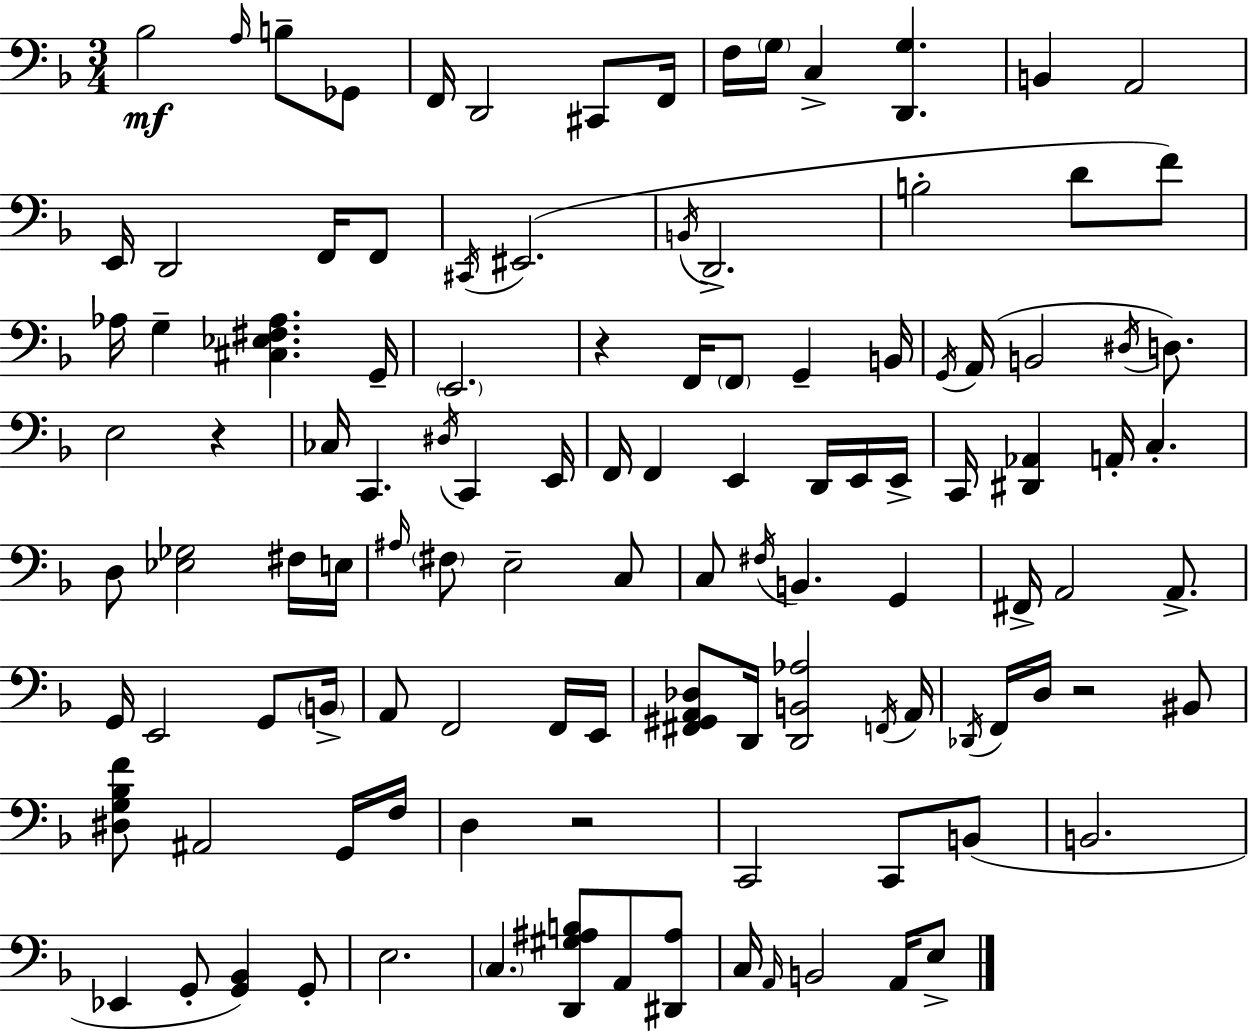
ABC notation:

X:1
T:
M:3/4
L:1/8
K:F clef=bass
!mf!B,4 {A,/2} !tenuto!=B, _G,, | F,,/2 D,,4 ^C,, F,,/2 | F,/2 G,/2 !accent!C,2 [D,,G,]3 | =B,,2 A,,4 |
E,,/2 D,,4 F,,/2 F,, | {/^C,,/2} (^E,,6 | {/=B,,/2} !accent!D,,6 | .=B,4 D F) |
_A,/2 !tenuto!G,2 [^C,_E,^F,_A,]3 !tenuto!G,,/2 | E,,6 | z2 F,,/2 F,, !tenuto!G,,2 =B,,/2 | {/G,,/2} (A,,/2 =B,,4 {/^D,/2} =D,3/2) |
E,4 z2 | _C,/2 =C,,3 {/^D,/2} =C,,2 E,,/2 | F,,/2 F,,2 E,,2 D,,/2 E,,/2 !accent!E,,/2 | C,,/2 [^D,,_A,,]2 .=A,,/2 .C,3 |
D, [_E,_G,]4 ^F,/2 =E,/2 | {^A,/2} ^F, !tenuto!E,4 C, | C, {/^F,/2} =B,,3 G,,2 | !accent!^F,,/2 A,,4 !accent!A,,3/2 |
G,,/2 E,,4 G,, !accent!=B,,/2 | A,, F,,4 F,,/2 E,,/2 | [^F,,^G,,A,,_D,] =D,,/2 [=D,,=B,,_A,]4 {/=F,,/2} =A,,/2 | {/_D,,/2} F,,/2 =D,/2 z4 ^B,, |
[^D,G,B,F] ^A,,4 G,,/2 F,/2 | D,2 z4 | C,,4 C,, (=B,, | =B,,6 |
_E,,2 .G,, [G,,B,,]2) .G,, | E,6 | C,3 [D,,^G,^A,=B,] =A,, [^D,,^A,] | C,/2 {A,,/2} =B,,4 A,,/2 !accent!E, |]